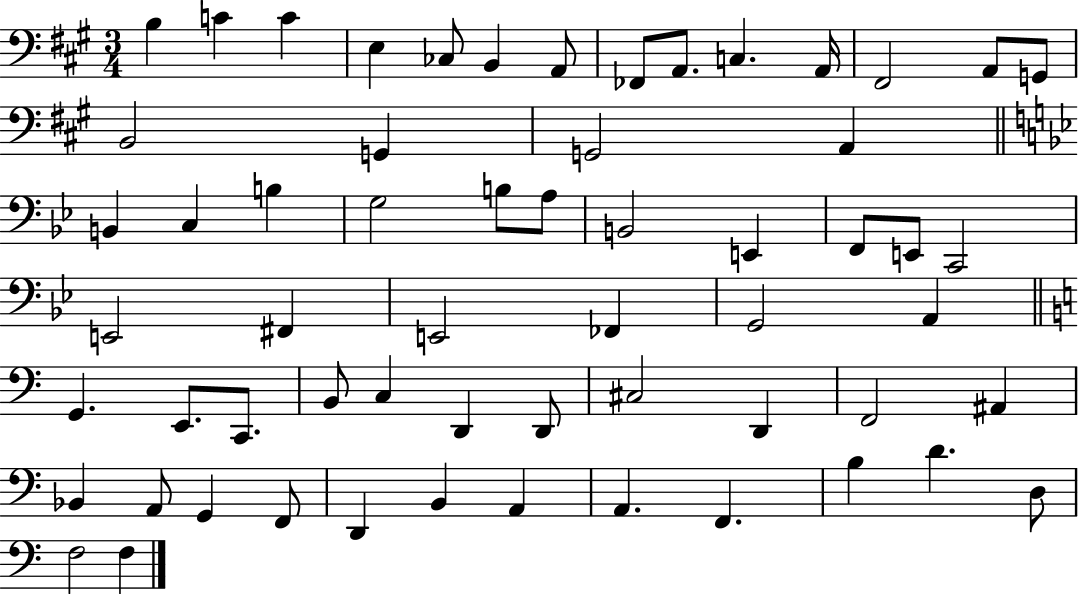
{
  \clef bass
  \numericTimeSignature
  \time 3/4
  \key a \major
  b4 c'4 c'4 | e4 ces8 b,4 a,8 | fes,8 a,8. c4. a,16 | fis,2 a,8 g,8 | \break b,2 g,4 | g,2 a,4 | \bar "||" \break \key bes \major b,4 c4 b4 | g2 b8 a8 | b,2 e,4 | f,8 e,8 c,2 | \break e,2 fis,4 | e,2 fes,4 | g,2 a,4 | \bar "||" \break \key c \major g,4. e,8. c,8. | b,8 c4 d,4 d,8 | cis2 d,4 | f,2 ais,4 | \break bes,4 a,8 g,4 f,8 | d,4 b,4 a,4 | a,4. f,4. | b4 d'4. d8 | \break f2 f4 | \bar "|."
}